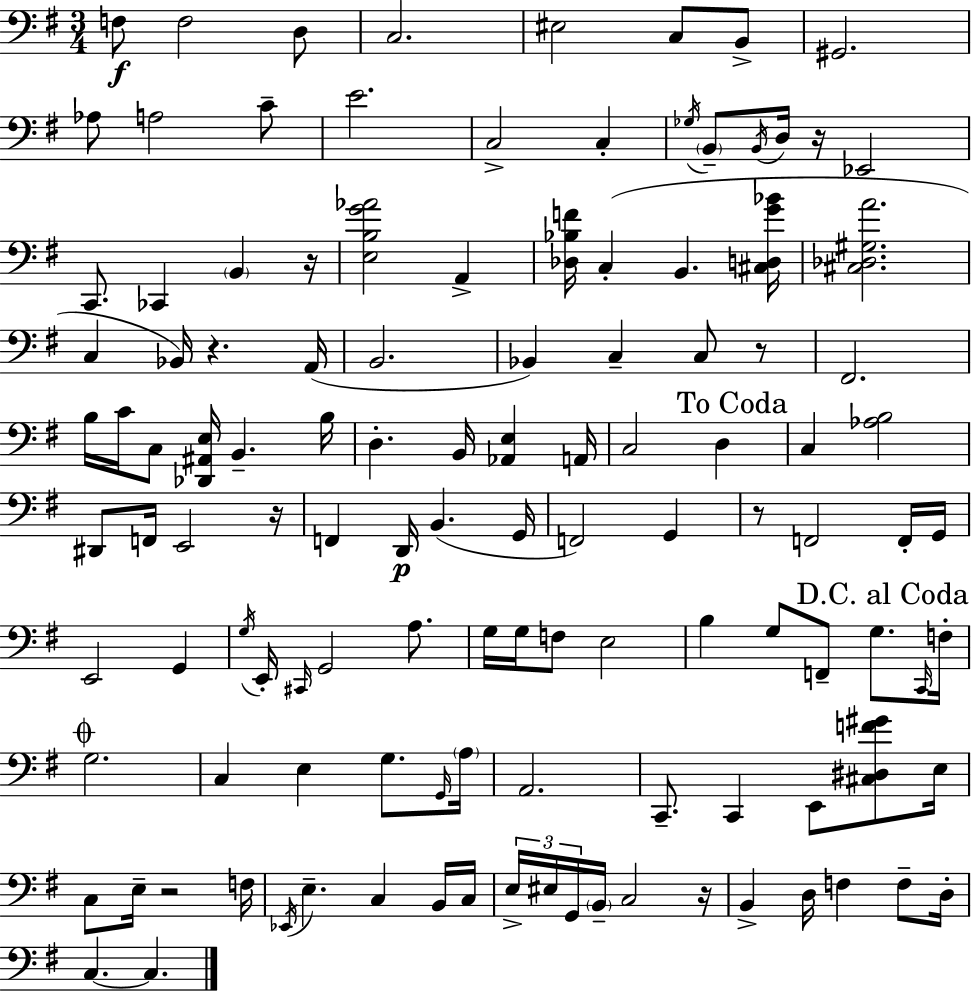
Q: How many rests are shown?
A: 8